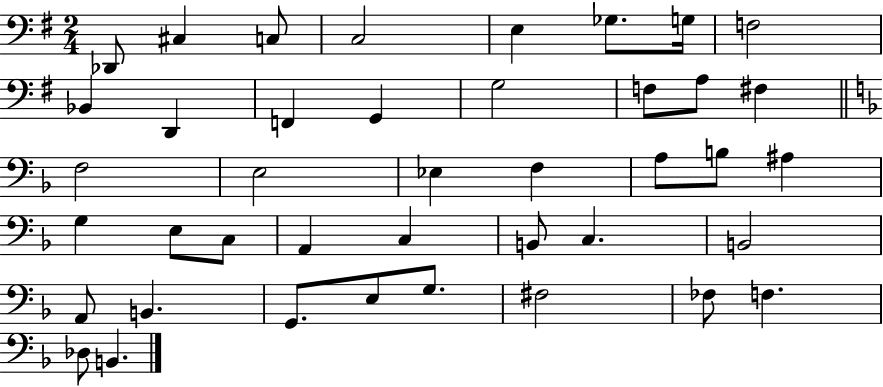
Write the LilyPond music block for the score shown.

{
  \clef bass
  \numericTimeSignature
  \time 2/4
  \key g \major
  des,8 cis4 c8 | c2 | e4 ges8. g16 | f2 | \break bes,4 d,4 | f,4 g,4 | g2 | f8 a8 fis4 | \break \bar "||" \break \key d \minor f2 | e2 | ees4 f4 | a8 b8 ais4 | \break g4 e8 c8 | a,4 c4 | b,8 c4. | b,2 | \break a,8 b,4. | g,8. e8 g8. | fis2 | fes8 f4. | \break des8 b,4. | \bar "|."
}